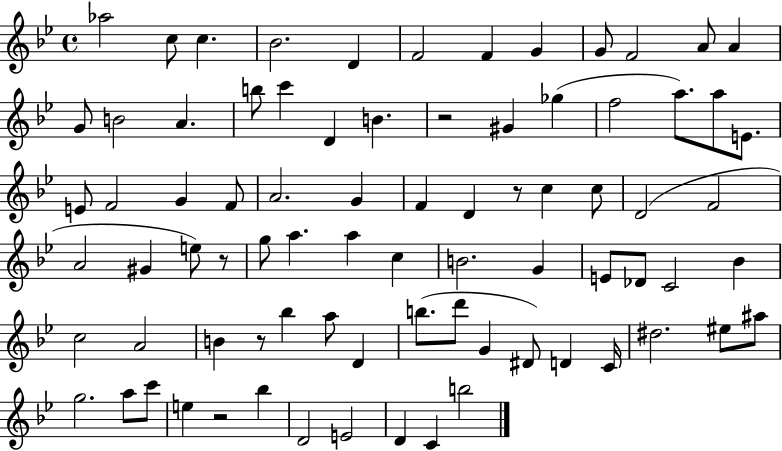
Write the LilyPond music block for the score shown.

{
  \clef treble
  \time 4/4
  \defaultTimeSignature
  \key bes \major
  aes''2 c''8 c''4. | bes'2. d'4 | f'2 f'4 g'4 | g'8 f'2 a'8 a'4 | \break g'8 b'2 a'4. | b''8 c'''4 d'4 b'4. | r2 gis'4 ges''4( | f''2 a''8.) a''8 e'8. | \break e'8 f'2 g'4 f'8 | a'2. g'4 | f'4 d'4 r8 c''4 c''8 | d'2( f'2 | \break a'2 gis'4 e''8) r8 | g''8 a''4. a''4 c''4 | b'2. g'4 | e'8 des'8 c'2 bes'4 | \break c''2 a'2 | b'4 r8 bes''4 a''8 d'4 | b''8.( d'''8 g'4 dis'8) d'4 c'16 | dis''2. eis''8 ais''8 | \break g''2. a''8 c'''8 | e''4 r2 bes''4 | d'2 e'2 | d'4 c'4 b''2 | \break \bar "|."
}